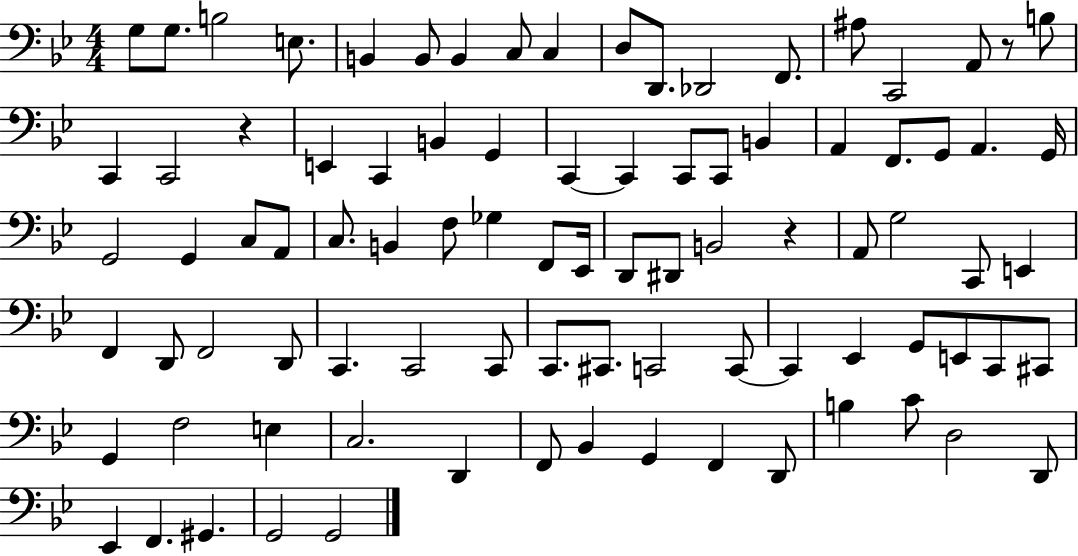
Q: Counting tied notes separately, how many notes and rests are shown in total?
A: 89